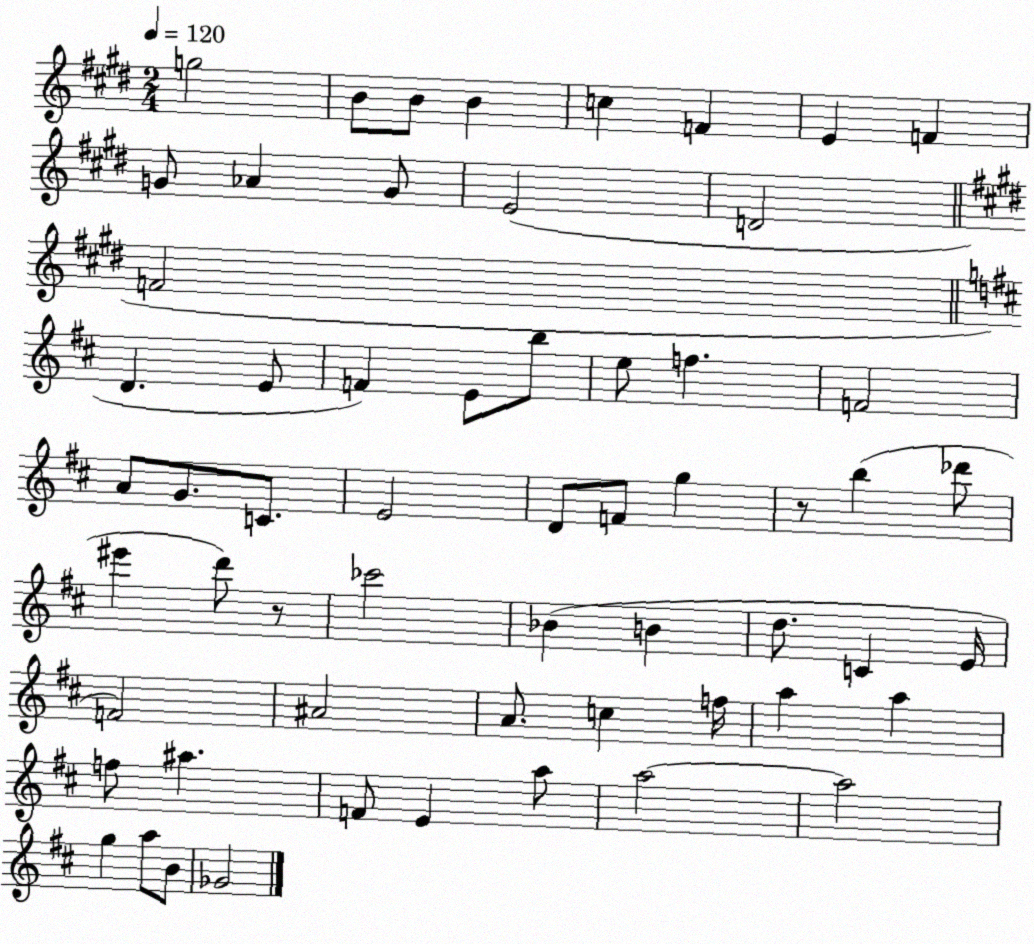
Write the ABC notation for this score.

X:1
T:
M:2/4
L:1/8
Q:1/4=120
K:E
=g4 | B B B2 | =c2 =F2 | E2 =F2 |
=G _A2 =G | (E4 | =D4 ||
K:E
=F4 ||
K:Bm
D3 E | =F2) E b | e =f3 | =F4 |
A G3/2 =C3/2 | E4 | D =F g2 | z (b2 _d' |
^e'2 d') z | _c'4 | (_B2 =B2 | d3/2 =C2 E/2 |
=F4) | ^A4 | A3/2 =c2 =f/2 | a2 a2 |
=f ^a3 | =F E2 a | a4- | a4 |
g2 a B | _G4 |]